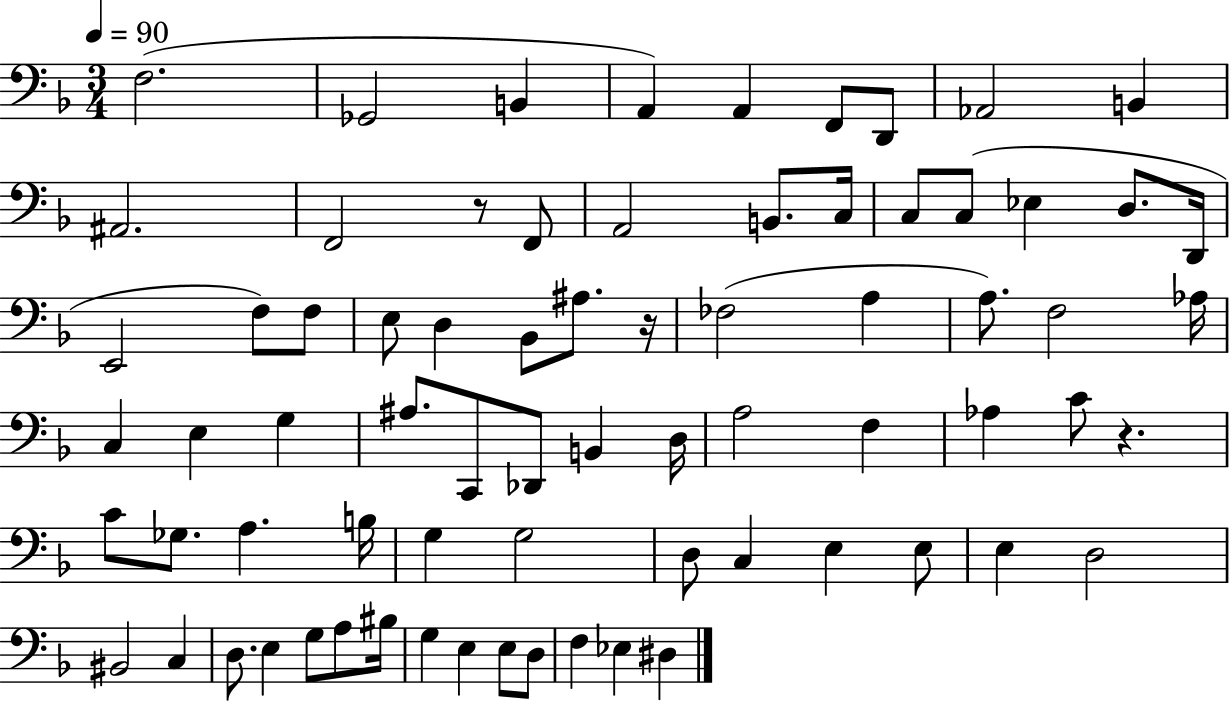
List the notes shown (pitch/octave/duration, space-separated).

F3/h. Gb2/h B2/q A2/q A2/q F2/e D2/e Ab2/h B2/q A#2/h. F2/h R/e F2/e A2/h B2/e. C3/s C3/e C3/e Eb3/q D3/e. D2/s E2/h F3/e F3/e E3/e D3/q Bb2/e A#3/e. R/s Fb3/h A3/q A3/e. F3/h Ab3/s C3/q E3/q G3/q A#3/e. C2/e Db2/e B2/q D3/s A3/h F3/q Ab3/q C4/e R/q. C4/e Gb3/e. A3/q. B3/s G3/q G3/h D3/e C3/q E3/q E3/e E3/q D3/h B#2/h C3/q D3/e. E3/q G3/e A3/e B#3/s G3/q E3/q E3/e D3/e F3/q Eb3/q D#3/q